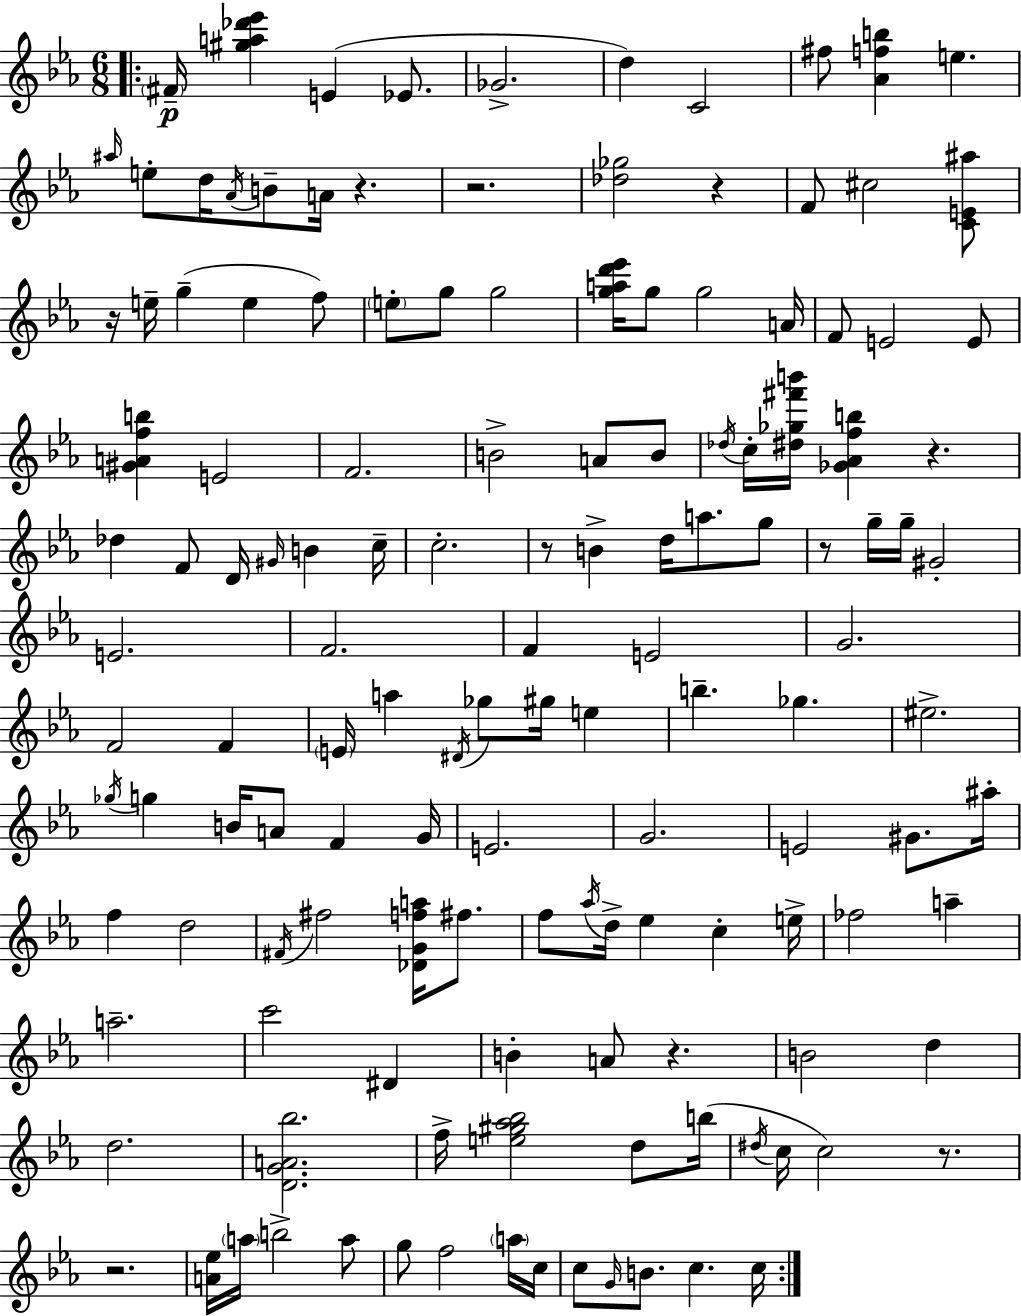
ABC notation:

X:1
T:
M:6/8
L:1/8
K:Eb
|: !p!!tenuto!^F/2 [^g=a_d'e']2 (=E2 _E3/2 | !accent!_G6 | d2) C4 | ^f [A=f=b]2 =e3 |
{^a/2} .=e d/2 {/_A/2} !tenuto!=B =A/2 z3 | z6 | [_d_g]4 z2 | F ^c4 [=C=E^a] |
z/2 !tenuto!=e/2 (!tenuto!g2 =e2 f) | .=e g g4 | [g=ad'e']/2 g g4 =A/2 | F =E4 =E |
[^G=Af=b]2 =E4 | F6 | !accent!=B4 =A =B | {/_d/2} .c/2 [^d_g^f'=b']/2 [_GA=f=b]2 z3 |
_d2 F =D/2 {^G/2} =B2 !tenuto!c/2 | .c6 | z !accent!=B2 d/2 =a3/2 g | z !tenuto!g/2 !tenuto!g/2 .^G4 |
=E6 | F6 | F2 =E4 | G6 |
F4 F2 | =E/2 =a2 {/^D/2} _g ^g/2 =e2 | !tenuto!=b3 _g3 | !accent!^e6 |
{/_g/2} =g2 =B/2 =A F2 =G/2 | =E6 | G6 | =E4 ^G3/2 .^a/2 |
f2 d4 | {/^F/2} ^f4 [_DG=f=a]/2 ^f3/2 | f {/a/2} !accent!d/2 e2 .c2 !accent!=e/2 | _f4 !tenuto!=a2 |
!tenuto!=a6 | c'4 ^D2 | .=B2 =A z3 | =B4 d2 |
d6 | [DG=Ab]6 | !accent!f/2 [=e^gab]4 d (=b/2 | {/^d/2} c/2 c4) z3/2 |
z6 | [=Ae]/2 =a/2 !accent!=b4 =a | g f4 =a/2 c/2 | c {G/2} =B3/2 c3 c/2 :|